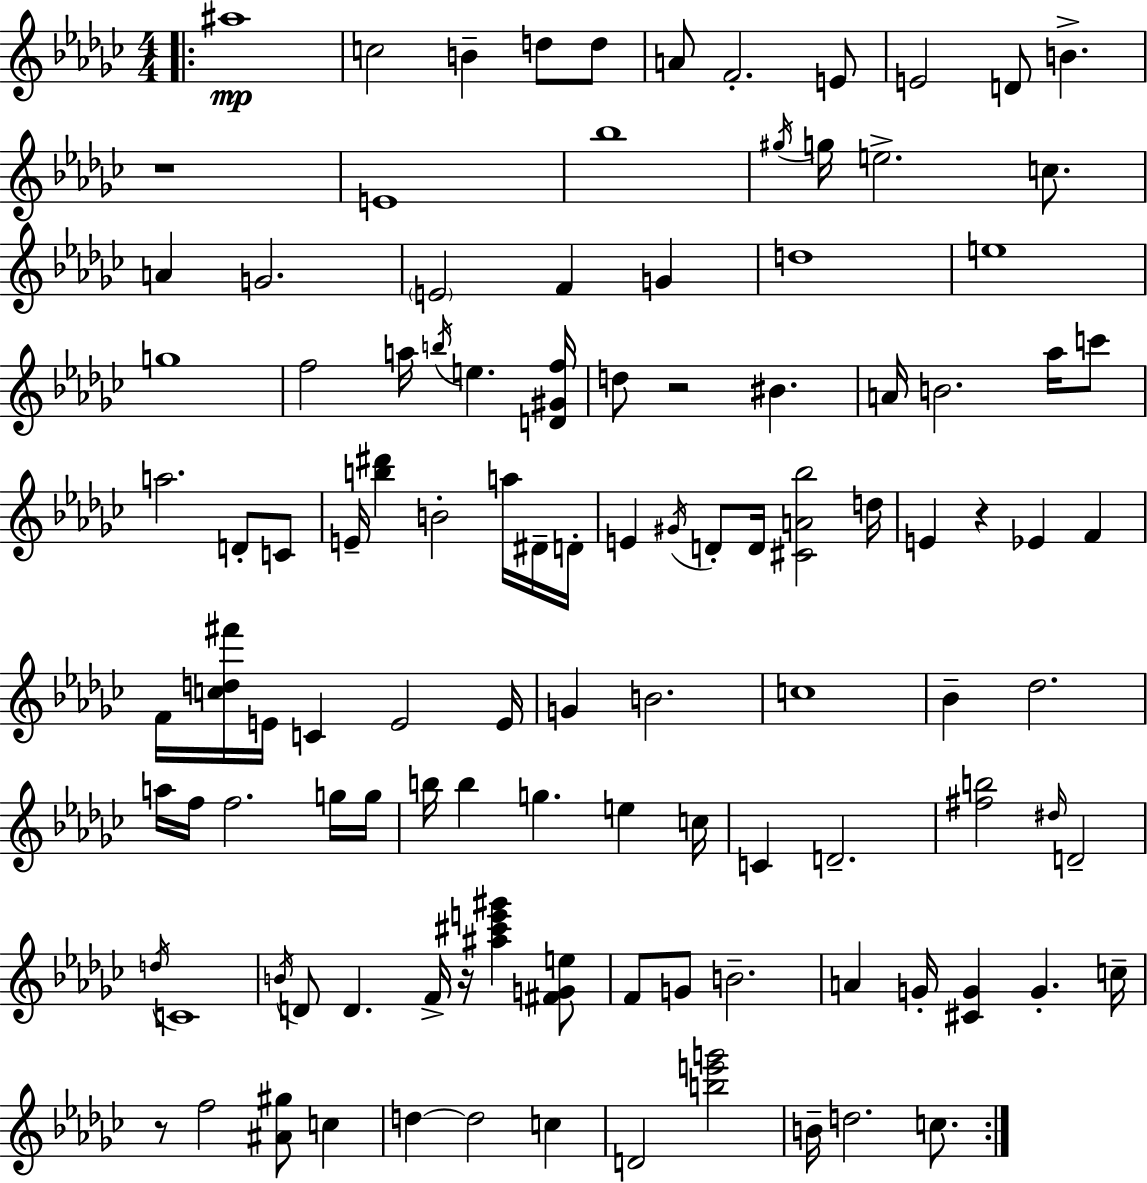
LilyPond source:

{
  \clef treble
  \numericTimeSignature
  \time 4/4
  \key ees \minor
  \repeat volta 2 { \bar ".|:" ais''1\mp | c''2 b'4-- d''8 d''8 | a'8 f'2.-. e'8 | e'2 d'8 b'4.-> | \break r1 | e'1 | bes''1 | \acciaccatura { gis''16 } g''16 e''2.-> c''8. | \break a'4 g'2. | \parenthesize e'2 f'4 g'4 | d''1 | e''1 | \break g''1 | f''2 a''16 \acciaccatura { b''16 } e''4. <d' gis' f''>16 | d''8 r2 bis'4. | a'16 b'2. aes''16 c'''8 | \break a''2. d'8-. c'8 | e'16-- <b'' dis'''>4 b'2-. a''16 dis'16-- d'16-. | e'4 \acciaccatura { gis'16 } d'8-. d'16 <cis' a' bes''>2 d''16 | e'4 r4 ees'4 f'4 | \break f'16 <c'' d'' fis'''>16 e'16 c'4 e'2 e'16 | g'4 b'2. | c''1 | bes'4-- des''2. | \break a''16 f''16 f''2. g''16 g''16 | b''16 b''4 g''4. e''4 c''16 | c'4 d'2.-- | <fis'' b''>2 \grace { dis''16 } d'2-- | \break \acciaccatura { d''16 } c'1 | \acciaccatura { b'16 } d'8 d'4. f'16-> r16 <ais'' cis''' e''' gis'''>4 <fis' g' e''>8 | f'8 g'8 b'2.-- | a'4 g'16-. <cis' g'>4 g'4.-. c''16-- | \break r8 f''2 <ais' gis''>8 c''4 | d''4~ d''2 c''4 | d'2 <b'' e''' g'''>2 | b'16-- d''2. c''8. | \break }
}